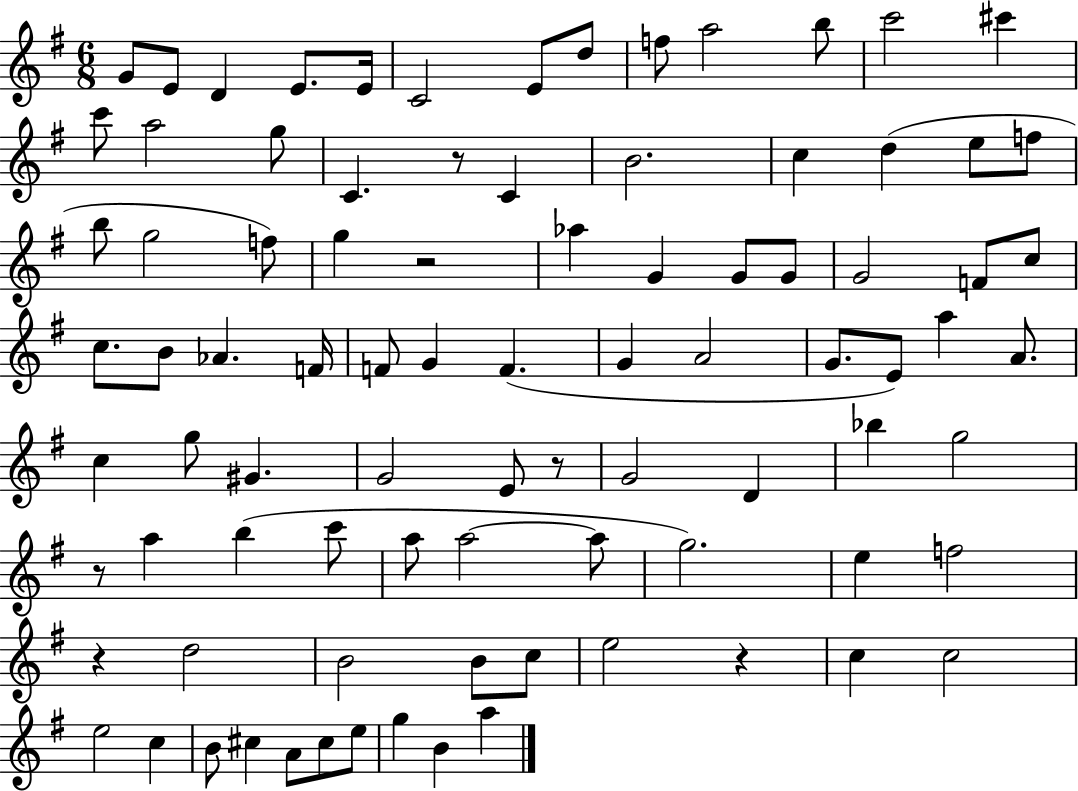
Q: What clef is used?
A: treble